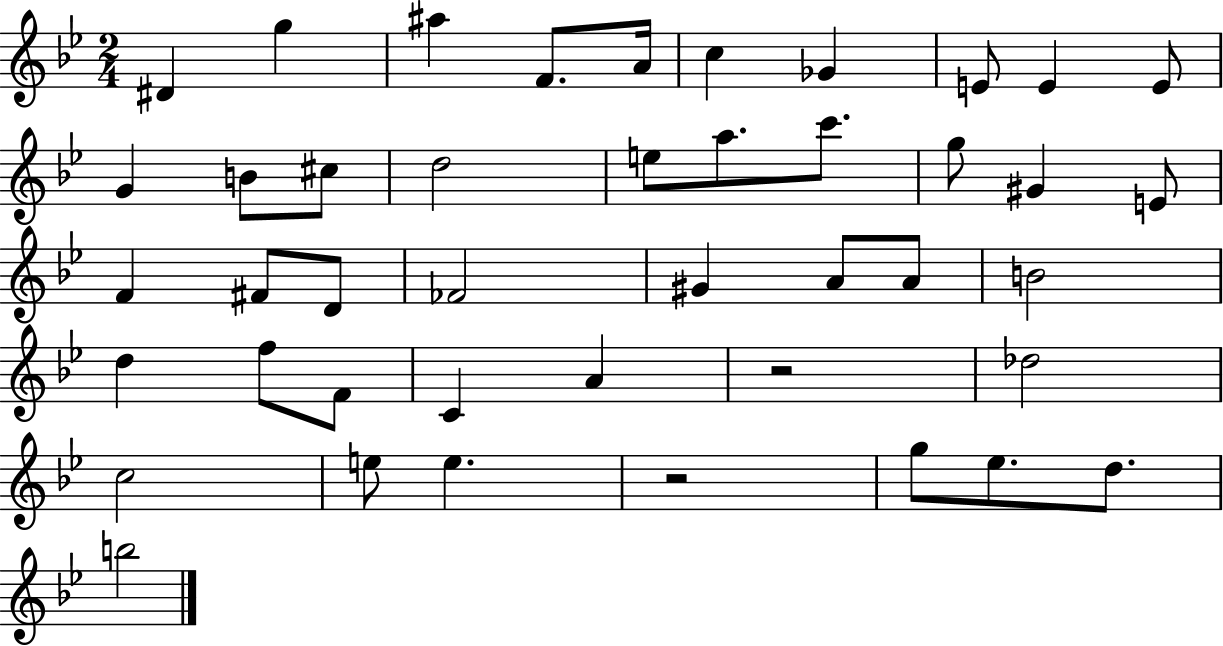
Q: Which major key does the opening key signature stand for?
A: Bb major